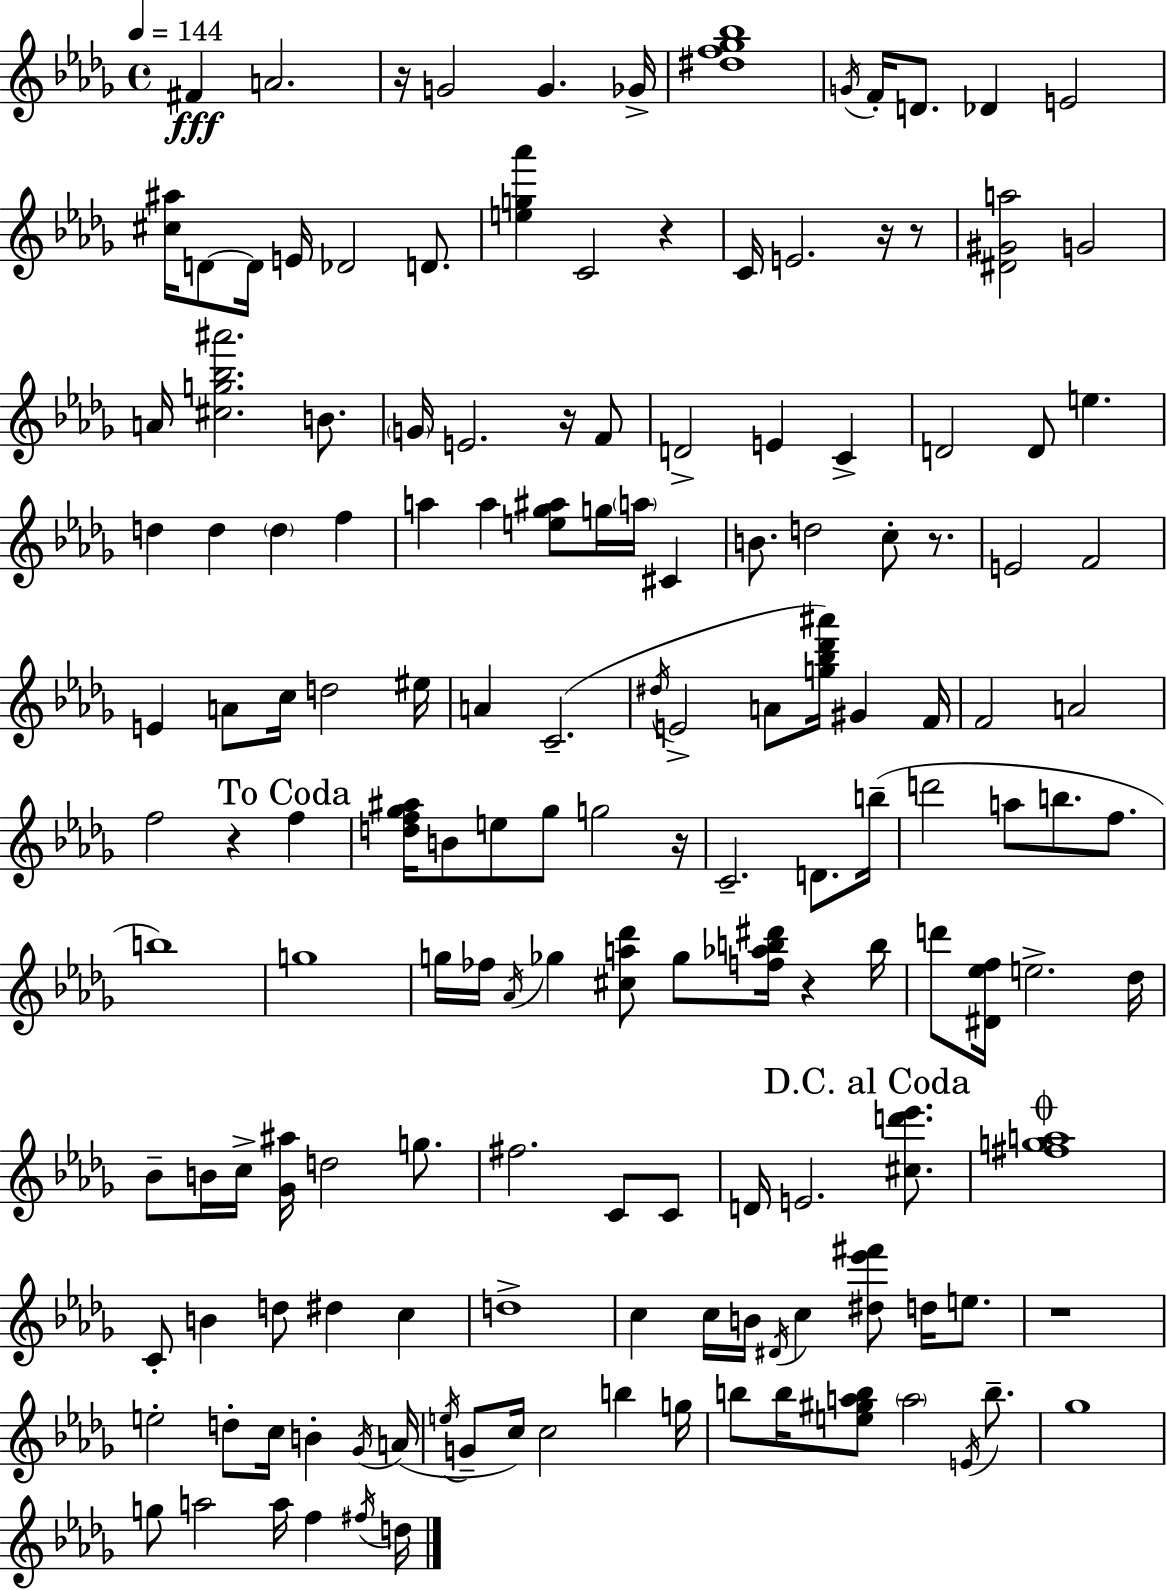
X:1
T:
M:C
L:1/8
Q:1/4=144
K:Bbm
!fff!^F2 =A6 | z/2 =G4 =G3 !accent!_G/2 | [^dfgb]8 | {/=G/2} .F/2 =D3/2 _D2 =E4 |
[^c^a]/2 =D- =D/2 =E/2 _D4 =D3/2 | [=e=ga']2 C4 z2 | C/2 =E6 z/2 z | [^D^G=a]4 =G4 |
=A/2 [^c=gb^a']6 =B3/2 | =G/2 =E6 z/2 F | !accent!=D4 =E2 !accent!C2 | =D4 =D =e3 |
=d2 =d2 =d2 f2 | =a2 =a2 [=eg^a] =g/2 =a/2 ^C2 | =B3/2 =d4 .c z3/2 | =E4 F4 |
=E2 =A c/2 =d4 ^e/2 | =A2 (!tenuto!C6 | {/^d/2} !accent!=E4 =A [=gb_d'^a']/2) ^G2 F/2 | F4 =A4 |
f4 z2 f2 "^To Coda"| [=dfg^a]/2 =B =e g =g4 z/2 | !tenuto!C6 =D3/2 (!tenuto!=b/2 | =d'4 =a =b3/2 f3/2 |
=b8) | =g8 | =g/2 _f/2 {/A/2} _g2 [^c=ad'] _g [=f_a=b^d']/2 z2 =b/2 | =d' [^Def]/2 !accent!=e6 _d/2 |
!tenuto!B =B/2 !accent!c/2 [G^a]/2 =d4 =g3/2 | ^f6 C C | =D/2 =E6 [^c=d'_e']3/2 "^D.C. al Coda"| !coda![^f=g=a]8 |
.C =B2 =d ^d2 c2 | !accent!=d8 | c2 c/2 =B/2 {/^D/2} c2 [^de'^f'] =d/2 =e3/2 | z8 |
.=e4 .=d c/2 .=B2 {/G/2} (=A/2 | {/=e/2} !tenuto!=G c/2) c4 =b2 =g/2 | =b =b/2 [=e^g=a=b] =a4 {/=E/2} !tenuto!=b3/2 | g8 |
=g =a4 =a/2 f2 {/^f/2} =d/2 |]